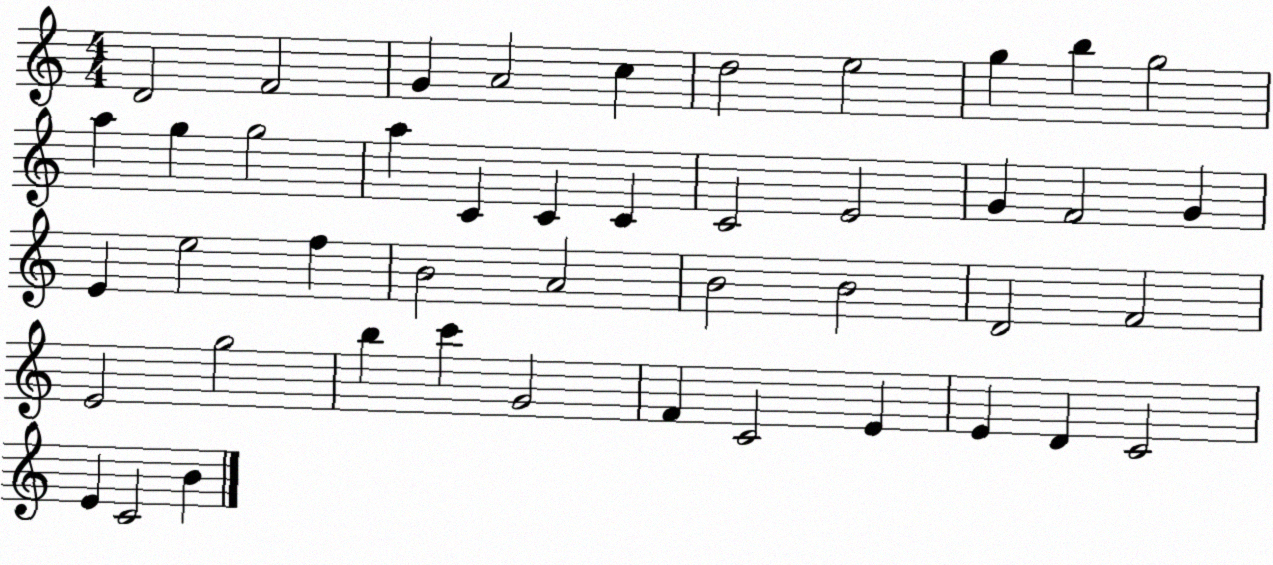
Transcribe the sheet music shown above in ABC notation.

X:1
T:
M:4/4
L:1/8
K:C
D4 F4 | G2 A4 c2 | d4 e4 | g2 b2 g4 |
a2 g2 g4 | a2 C2 C2 C2 | C4 E4 | G2 F4 G2 |
E2 e4 f2 | B4 A4 | B4 B4 | D4 F4 |
E4 g4 | b2 c'2 G4 | F2 C4 E2 | E2 D2 C4 |
E2 C4 B2 |]